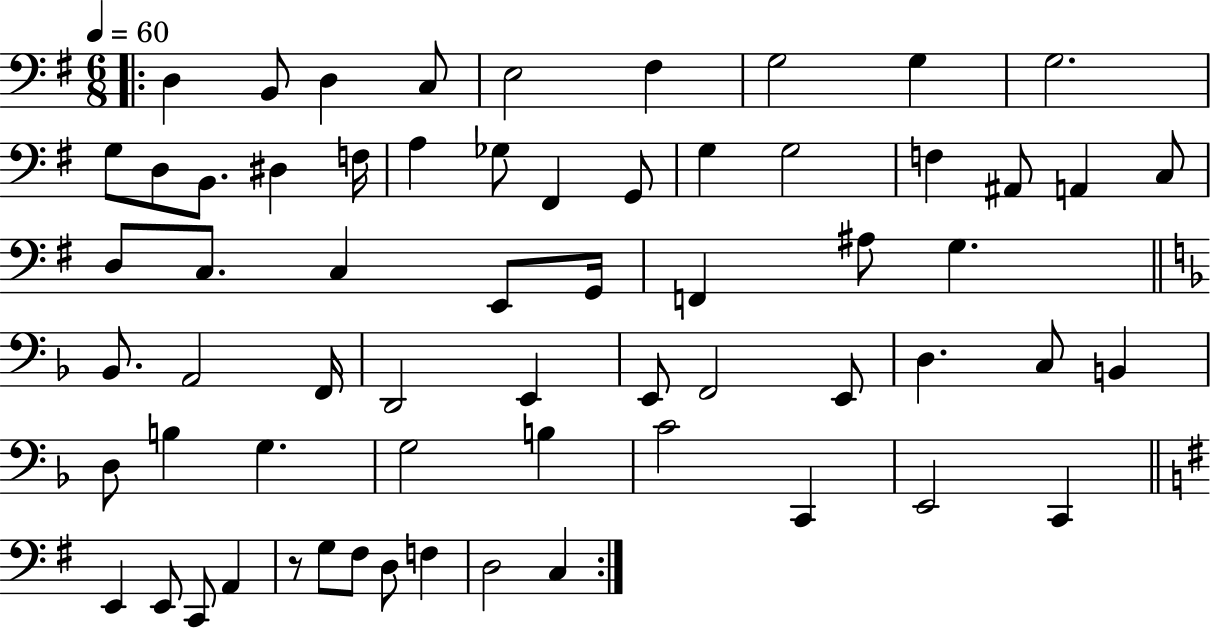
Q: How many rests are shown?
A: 1